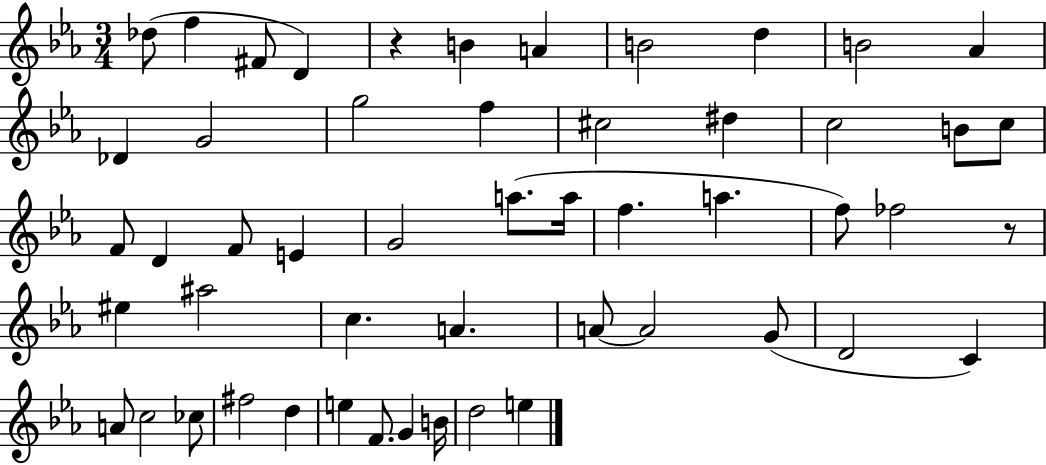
Db5/e F5/q F#4/e D4/q R/q B4/q A4/q B4/h D5/q B4/h Ab4/q Db4/q G4/h G5/h F5/q C#5/h D#5/q C5/h B4/e C5/e F4/e D4/q F4/e E4/q G4/h A5/e. A5/s F5/q. A5/q. F5/e Fb5/h R/e E#5/q A#5/h C5/q. A4/q. A4/e A4/h G4/e D4/h C4/q A4/e C5/h Cb5/e F#5/h D5/q E5/q F4/e. G4/q B4/s D5/h E5/q